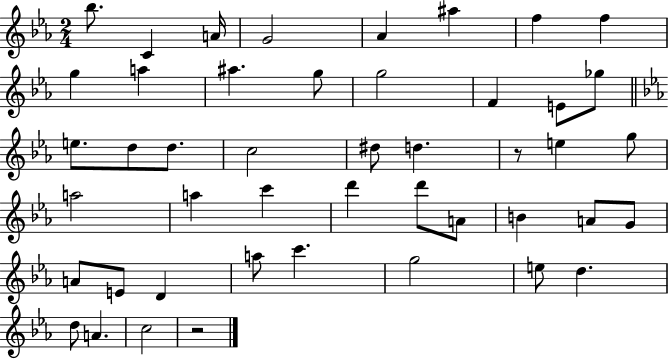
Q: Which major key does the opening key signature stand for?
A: Eb major